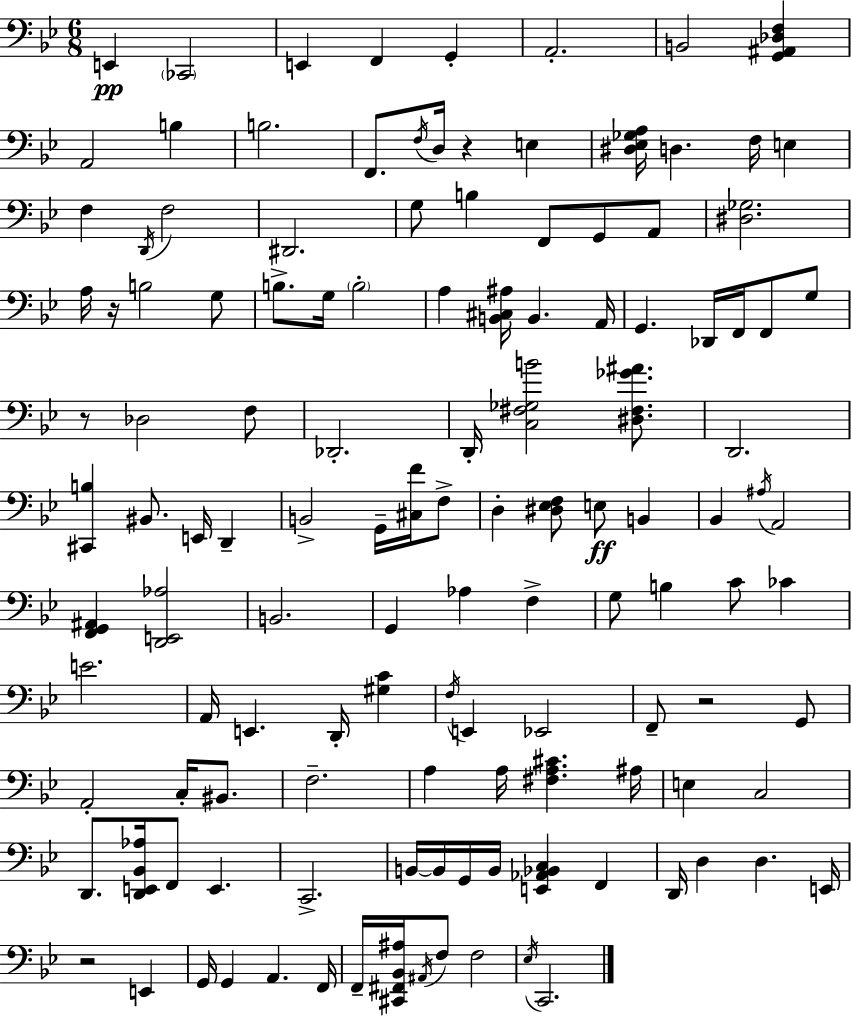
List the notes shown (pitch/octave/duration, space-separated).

E2/q Cb2/h E2/q F2/q G2/q A2/h. B2/h [G2,A#2,Db3,F3]/q A2/h B3/q B3/h. F2/e. {F3/s} D3/s R/q E3/q [D#3,Eb3,Gb3,A3]/s D3/q. F3/s E3/q F3/q {D2/s} F3/h D#2/h. G3/e B3/q F2/e G2/e A2/e [D#3,Gb3]/h. A3/s R/s B3/h G3/e B3/e. G3/s B3/h A3/q [B2,C#3,A#3]/s B2/q. A2/s G2/q. Db2/s F2/s F2/e G3/e R/e Db3/h F3/e Db2/h. D2/s [C3,F#3,Gb3,B4]/h [D#3,F#3,Gb4,A#4]/e. D2/h. [C#2,B3]/q B#2/e. E2/s D2/q B2/h G2/s [C#3,F4]/s F3/e D3/q [D#3,Eb3,F3]/e E3/e B2/q Bb2/q {A#3/s} A2/h [F2,G2,A#2]/q [D2,E2,Ab3]/h B2/h. G2/q Ab3/q F3/q G3/e B3/q C4/e Cb4/q E4/h. A2/s E2/q. D2/s [G#3,C4]/q {F3/s} E2/q Eb2/h F2/e R/h G2/e A2/h C3/s B#2/e. F3/h. A3/q A3/s [F#3,A3,C#4]/q. A#3/s E3/q C3/h D2/e. [D2,E2,Bb2,Ab3]/s F2/e E2/q. C2/h. B2/s B2/s G2/s B2/s [E2,Ab2,Bb2,C3]/q F2/q D2/s D3/q D3/q. E2/s R/h E2/q G2/s G2/q A2/q. F2/s F2/s [C#2,F#2,Bb2,A#3]/s {A#2/s} F3/e F3/h {Eb3/s} C2/h.